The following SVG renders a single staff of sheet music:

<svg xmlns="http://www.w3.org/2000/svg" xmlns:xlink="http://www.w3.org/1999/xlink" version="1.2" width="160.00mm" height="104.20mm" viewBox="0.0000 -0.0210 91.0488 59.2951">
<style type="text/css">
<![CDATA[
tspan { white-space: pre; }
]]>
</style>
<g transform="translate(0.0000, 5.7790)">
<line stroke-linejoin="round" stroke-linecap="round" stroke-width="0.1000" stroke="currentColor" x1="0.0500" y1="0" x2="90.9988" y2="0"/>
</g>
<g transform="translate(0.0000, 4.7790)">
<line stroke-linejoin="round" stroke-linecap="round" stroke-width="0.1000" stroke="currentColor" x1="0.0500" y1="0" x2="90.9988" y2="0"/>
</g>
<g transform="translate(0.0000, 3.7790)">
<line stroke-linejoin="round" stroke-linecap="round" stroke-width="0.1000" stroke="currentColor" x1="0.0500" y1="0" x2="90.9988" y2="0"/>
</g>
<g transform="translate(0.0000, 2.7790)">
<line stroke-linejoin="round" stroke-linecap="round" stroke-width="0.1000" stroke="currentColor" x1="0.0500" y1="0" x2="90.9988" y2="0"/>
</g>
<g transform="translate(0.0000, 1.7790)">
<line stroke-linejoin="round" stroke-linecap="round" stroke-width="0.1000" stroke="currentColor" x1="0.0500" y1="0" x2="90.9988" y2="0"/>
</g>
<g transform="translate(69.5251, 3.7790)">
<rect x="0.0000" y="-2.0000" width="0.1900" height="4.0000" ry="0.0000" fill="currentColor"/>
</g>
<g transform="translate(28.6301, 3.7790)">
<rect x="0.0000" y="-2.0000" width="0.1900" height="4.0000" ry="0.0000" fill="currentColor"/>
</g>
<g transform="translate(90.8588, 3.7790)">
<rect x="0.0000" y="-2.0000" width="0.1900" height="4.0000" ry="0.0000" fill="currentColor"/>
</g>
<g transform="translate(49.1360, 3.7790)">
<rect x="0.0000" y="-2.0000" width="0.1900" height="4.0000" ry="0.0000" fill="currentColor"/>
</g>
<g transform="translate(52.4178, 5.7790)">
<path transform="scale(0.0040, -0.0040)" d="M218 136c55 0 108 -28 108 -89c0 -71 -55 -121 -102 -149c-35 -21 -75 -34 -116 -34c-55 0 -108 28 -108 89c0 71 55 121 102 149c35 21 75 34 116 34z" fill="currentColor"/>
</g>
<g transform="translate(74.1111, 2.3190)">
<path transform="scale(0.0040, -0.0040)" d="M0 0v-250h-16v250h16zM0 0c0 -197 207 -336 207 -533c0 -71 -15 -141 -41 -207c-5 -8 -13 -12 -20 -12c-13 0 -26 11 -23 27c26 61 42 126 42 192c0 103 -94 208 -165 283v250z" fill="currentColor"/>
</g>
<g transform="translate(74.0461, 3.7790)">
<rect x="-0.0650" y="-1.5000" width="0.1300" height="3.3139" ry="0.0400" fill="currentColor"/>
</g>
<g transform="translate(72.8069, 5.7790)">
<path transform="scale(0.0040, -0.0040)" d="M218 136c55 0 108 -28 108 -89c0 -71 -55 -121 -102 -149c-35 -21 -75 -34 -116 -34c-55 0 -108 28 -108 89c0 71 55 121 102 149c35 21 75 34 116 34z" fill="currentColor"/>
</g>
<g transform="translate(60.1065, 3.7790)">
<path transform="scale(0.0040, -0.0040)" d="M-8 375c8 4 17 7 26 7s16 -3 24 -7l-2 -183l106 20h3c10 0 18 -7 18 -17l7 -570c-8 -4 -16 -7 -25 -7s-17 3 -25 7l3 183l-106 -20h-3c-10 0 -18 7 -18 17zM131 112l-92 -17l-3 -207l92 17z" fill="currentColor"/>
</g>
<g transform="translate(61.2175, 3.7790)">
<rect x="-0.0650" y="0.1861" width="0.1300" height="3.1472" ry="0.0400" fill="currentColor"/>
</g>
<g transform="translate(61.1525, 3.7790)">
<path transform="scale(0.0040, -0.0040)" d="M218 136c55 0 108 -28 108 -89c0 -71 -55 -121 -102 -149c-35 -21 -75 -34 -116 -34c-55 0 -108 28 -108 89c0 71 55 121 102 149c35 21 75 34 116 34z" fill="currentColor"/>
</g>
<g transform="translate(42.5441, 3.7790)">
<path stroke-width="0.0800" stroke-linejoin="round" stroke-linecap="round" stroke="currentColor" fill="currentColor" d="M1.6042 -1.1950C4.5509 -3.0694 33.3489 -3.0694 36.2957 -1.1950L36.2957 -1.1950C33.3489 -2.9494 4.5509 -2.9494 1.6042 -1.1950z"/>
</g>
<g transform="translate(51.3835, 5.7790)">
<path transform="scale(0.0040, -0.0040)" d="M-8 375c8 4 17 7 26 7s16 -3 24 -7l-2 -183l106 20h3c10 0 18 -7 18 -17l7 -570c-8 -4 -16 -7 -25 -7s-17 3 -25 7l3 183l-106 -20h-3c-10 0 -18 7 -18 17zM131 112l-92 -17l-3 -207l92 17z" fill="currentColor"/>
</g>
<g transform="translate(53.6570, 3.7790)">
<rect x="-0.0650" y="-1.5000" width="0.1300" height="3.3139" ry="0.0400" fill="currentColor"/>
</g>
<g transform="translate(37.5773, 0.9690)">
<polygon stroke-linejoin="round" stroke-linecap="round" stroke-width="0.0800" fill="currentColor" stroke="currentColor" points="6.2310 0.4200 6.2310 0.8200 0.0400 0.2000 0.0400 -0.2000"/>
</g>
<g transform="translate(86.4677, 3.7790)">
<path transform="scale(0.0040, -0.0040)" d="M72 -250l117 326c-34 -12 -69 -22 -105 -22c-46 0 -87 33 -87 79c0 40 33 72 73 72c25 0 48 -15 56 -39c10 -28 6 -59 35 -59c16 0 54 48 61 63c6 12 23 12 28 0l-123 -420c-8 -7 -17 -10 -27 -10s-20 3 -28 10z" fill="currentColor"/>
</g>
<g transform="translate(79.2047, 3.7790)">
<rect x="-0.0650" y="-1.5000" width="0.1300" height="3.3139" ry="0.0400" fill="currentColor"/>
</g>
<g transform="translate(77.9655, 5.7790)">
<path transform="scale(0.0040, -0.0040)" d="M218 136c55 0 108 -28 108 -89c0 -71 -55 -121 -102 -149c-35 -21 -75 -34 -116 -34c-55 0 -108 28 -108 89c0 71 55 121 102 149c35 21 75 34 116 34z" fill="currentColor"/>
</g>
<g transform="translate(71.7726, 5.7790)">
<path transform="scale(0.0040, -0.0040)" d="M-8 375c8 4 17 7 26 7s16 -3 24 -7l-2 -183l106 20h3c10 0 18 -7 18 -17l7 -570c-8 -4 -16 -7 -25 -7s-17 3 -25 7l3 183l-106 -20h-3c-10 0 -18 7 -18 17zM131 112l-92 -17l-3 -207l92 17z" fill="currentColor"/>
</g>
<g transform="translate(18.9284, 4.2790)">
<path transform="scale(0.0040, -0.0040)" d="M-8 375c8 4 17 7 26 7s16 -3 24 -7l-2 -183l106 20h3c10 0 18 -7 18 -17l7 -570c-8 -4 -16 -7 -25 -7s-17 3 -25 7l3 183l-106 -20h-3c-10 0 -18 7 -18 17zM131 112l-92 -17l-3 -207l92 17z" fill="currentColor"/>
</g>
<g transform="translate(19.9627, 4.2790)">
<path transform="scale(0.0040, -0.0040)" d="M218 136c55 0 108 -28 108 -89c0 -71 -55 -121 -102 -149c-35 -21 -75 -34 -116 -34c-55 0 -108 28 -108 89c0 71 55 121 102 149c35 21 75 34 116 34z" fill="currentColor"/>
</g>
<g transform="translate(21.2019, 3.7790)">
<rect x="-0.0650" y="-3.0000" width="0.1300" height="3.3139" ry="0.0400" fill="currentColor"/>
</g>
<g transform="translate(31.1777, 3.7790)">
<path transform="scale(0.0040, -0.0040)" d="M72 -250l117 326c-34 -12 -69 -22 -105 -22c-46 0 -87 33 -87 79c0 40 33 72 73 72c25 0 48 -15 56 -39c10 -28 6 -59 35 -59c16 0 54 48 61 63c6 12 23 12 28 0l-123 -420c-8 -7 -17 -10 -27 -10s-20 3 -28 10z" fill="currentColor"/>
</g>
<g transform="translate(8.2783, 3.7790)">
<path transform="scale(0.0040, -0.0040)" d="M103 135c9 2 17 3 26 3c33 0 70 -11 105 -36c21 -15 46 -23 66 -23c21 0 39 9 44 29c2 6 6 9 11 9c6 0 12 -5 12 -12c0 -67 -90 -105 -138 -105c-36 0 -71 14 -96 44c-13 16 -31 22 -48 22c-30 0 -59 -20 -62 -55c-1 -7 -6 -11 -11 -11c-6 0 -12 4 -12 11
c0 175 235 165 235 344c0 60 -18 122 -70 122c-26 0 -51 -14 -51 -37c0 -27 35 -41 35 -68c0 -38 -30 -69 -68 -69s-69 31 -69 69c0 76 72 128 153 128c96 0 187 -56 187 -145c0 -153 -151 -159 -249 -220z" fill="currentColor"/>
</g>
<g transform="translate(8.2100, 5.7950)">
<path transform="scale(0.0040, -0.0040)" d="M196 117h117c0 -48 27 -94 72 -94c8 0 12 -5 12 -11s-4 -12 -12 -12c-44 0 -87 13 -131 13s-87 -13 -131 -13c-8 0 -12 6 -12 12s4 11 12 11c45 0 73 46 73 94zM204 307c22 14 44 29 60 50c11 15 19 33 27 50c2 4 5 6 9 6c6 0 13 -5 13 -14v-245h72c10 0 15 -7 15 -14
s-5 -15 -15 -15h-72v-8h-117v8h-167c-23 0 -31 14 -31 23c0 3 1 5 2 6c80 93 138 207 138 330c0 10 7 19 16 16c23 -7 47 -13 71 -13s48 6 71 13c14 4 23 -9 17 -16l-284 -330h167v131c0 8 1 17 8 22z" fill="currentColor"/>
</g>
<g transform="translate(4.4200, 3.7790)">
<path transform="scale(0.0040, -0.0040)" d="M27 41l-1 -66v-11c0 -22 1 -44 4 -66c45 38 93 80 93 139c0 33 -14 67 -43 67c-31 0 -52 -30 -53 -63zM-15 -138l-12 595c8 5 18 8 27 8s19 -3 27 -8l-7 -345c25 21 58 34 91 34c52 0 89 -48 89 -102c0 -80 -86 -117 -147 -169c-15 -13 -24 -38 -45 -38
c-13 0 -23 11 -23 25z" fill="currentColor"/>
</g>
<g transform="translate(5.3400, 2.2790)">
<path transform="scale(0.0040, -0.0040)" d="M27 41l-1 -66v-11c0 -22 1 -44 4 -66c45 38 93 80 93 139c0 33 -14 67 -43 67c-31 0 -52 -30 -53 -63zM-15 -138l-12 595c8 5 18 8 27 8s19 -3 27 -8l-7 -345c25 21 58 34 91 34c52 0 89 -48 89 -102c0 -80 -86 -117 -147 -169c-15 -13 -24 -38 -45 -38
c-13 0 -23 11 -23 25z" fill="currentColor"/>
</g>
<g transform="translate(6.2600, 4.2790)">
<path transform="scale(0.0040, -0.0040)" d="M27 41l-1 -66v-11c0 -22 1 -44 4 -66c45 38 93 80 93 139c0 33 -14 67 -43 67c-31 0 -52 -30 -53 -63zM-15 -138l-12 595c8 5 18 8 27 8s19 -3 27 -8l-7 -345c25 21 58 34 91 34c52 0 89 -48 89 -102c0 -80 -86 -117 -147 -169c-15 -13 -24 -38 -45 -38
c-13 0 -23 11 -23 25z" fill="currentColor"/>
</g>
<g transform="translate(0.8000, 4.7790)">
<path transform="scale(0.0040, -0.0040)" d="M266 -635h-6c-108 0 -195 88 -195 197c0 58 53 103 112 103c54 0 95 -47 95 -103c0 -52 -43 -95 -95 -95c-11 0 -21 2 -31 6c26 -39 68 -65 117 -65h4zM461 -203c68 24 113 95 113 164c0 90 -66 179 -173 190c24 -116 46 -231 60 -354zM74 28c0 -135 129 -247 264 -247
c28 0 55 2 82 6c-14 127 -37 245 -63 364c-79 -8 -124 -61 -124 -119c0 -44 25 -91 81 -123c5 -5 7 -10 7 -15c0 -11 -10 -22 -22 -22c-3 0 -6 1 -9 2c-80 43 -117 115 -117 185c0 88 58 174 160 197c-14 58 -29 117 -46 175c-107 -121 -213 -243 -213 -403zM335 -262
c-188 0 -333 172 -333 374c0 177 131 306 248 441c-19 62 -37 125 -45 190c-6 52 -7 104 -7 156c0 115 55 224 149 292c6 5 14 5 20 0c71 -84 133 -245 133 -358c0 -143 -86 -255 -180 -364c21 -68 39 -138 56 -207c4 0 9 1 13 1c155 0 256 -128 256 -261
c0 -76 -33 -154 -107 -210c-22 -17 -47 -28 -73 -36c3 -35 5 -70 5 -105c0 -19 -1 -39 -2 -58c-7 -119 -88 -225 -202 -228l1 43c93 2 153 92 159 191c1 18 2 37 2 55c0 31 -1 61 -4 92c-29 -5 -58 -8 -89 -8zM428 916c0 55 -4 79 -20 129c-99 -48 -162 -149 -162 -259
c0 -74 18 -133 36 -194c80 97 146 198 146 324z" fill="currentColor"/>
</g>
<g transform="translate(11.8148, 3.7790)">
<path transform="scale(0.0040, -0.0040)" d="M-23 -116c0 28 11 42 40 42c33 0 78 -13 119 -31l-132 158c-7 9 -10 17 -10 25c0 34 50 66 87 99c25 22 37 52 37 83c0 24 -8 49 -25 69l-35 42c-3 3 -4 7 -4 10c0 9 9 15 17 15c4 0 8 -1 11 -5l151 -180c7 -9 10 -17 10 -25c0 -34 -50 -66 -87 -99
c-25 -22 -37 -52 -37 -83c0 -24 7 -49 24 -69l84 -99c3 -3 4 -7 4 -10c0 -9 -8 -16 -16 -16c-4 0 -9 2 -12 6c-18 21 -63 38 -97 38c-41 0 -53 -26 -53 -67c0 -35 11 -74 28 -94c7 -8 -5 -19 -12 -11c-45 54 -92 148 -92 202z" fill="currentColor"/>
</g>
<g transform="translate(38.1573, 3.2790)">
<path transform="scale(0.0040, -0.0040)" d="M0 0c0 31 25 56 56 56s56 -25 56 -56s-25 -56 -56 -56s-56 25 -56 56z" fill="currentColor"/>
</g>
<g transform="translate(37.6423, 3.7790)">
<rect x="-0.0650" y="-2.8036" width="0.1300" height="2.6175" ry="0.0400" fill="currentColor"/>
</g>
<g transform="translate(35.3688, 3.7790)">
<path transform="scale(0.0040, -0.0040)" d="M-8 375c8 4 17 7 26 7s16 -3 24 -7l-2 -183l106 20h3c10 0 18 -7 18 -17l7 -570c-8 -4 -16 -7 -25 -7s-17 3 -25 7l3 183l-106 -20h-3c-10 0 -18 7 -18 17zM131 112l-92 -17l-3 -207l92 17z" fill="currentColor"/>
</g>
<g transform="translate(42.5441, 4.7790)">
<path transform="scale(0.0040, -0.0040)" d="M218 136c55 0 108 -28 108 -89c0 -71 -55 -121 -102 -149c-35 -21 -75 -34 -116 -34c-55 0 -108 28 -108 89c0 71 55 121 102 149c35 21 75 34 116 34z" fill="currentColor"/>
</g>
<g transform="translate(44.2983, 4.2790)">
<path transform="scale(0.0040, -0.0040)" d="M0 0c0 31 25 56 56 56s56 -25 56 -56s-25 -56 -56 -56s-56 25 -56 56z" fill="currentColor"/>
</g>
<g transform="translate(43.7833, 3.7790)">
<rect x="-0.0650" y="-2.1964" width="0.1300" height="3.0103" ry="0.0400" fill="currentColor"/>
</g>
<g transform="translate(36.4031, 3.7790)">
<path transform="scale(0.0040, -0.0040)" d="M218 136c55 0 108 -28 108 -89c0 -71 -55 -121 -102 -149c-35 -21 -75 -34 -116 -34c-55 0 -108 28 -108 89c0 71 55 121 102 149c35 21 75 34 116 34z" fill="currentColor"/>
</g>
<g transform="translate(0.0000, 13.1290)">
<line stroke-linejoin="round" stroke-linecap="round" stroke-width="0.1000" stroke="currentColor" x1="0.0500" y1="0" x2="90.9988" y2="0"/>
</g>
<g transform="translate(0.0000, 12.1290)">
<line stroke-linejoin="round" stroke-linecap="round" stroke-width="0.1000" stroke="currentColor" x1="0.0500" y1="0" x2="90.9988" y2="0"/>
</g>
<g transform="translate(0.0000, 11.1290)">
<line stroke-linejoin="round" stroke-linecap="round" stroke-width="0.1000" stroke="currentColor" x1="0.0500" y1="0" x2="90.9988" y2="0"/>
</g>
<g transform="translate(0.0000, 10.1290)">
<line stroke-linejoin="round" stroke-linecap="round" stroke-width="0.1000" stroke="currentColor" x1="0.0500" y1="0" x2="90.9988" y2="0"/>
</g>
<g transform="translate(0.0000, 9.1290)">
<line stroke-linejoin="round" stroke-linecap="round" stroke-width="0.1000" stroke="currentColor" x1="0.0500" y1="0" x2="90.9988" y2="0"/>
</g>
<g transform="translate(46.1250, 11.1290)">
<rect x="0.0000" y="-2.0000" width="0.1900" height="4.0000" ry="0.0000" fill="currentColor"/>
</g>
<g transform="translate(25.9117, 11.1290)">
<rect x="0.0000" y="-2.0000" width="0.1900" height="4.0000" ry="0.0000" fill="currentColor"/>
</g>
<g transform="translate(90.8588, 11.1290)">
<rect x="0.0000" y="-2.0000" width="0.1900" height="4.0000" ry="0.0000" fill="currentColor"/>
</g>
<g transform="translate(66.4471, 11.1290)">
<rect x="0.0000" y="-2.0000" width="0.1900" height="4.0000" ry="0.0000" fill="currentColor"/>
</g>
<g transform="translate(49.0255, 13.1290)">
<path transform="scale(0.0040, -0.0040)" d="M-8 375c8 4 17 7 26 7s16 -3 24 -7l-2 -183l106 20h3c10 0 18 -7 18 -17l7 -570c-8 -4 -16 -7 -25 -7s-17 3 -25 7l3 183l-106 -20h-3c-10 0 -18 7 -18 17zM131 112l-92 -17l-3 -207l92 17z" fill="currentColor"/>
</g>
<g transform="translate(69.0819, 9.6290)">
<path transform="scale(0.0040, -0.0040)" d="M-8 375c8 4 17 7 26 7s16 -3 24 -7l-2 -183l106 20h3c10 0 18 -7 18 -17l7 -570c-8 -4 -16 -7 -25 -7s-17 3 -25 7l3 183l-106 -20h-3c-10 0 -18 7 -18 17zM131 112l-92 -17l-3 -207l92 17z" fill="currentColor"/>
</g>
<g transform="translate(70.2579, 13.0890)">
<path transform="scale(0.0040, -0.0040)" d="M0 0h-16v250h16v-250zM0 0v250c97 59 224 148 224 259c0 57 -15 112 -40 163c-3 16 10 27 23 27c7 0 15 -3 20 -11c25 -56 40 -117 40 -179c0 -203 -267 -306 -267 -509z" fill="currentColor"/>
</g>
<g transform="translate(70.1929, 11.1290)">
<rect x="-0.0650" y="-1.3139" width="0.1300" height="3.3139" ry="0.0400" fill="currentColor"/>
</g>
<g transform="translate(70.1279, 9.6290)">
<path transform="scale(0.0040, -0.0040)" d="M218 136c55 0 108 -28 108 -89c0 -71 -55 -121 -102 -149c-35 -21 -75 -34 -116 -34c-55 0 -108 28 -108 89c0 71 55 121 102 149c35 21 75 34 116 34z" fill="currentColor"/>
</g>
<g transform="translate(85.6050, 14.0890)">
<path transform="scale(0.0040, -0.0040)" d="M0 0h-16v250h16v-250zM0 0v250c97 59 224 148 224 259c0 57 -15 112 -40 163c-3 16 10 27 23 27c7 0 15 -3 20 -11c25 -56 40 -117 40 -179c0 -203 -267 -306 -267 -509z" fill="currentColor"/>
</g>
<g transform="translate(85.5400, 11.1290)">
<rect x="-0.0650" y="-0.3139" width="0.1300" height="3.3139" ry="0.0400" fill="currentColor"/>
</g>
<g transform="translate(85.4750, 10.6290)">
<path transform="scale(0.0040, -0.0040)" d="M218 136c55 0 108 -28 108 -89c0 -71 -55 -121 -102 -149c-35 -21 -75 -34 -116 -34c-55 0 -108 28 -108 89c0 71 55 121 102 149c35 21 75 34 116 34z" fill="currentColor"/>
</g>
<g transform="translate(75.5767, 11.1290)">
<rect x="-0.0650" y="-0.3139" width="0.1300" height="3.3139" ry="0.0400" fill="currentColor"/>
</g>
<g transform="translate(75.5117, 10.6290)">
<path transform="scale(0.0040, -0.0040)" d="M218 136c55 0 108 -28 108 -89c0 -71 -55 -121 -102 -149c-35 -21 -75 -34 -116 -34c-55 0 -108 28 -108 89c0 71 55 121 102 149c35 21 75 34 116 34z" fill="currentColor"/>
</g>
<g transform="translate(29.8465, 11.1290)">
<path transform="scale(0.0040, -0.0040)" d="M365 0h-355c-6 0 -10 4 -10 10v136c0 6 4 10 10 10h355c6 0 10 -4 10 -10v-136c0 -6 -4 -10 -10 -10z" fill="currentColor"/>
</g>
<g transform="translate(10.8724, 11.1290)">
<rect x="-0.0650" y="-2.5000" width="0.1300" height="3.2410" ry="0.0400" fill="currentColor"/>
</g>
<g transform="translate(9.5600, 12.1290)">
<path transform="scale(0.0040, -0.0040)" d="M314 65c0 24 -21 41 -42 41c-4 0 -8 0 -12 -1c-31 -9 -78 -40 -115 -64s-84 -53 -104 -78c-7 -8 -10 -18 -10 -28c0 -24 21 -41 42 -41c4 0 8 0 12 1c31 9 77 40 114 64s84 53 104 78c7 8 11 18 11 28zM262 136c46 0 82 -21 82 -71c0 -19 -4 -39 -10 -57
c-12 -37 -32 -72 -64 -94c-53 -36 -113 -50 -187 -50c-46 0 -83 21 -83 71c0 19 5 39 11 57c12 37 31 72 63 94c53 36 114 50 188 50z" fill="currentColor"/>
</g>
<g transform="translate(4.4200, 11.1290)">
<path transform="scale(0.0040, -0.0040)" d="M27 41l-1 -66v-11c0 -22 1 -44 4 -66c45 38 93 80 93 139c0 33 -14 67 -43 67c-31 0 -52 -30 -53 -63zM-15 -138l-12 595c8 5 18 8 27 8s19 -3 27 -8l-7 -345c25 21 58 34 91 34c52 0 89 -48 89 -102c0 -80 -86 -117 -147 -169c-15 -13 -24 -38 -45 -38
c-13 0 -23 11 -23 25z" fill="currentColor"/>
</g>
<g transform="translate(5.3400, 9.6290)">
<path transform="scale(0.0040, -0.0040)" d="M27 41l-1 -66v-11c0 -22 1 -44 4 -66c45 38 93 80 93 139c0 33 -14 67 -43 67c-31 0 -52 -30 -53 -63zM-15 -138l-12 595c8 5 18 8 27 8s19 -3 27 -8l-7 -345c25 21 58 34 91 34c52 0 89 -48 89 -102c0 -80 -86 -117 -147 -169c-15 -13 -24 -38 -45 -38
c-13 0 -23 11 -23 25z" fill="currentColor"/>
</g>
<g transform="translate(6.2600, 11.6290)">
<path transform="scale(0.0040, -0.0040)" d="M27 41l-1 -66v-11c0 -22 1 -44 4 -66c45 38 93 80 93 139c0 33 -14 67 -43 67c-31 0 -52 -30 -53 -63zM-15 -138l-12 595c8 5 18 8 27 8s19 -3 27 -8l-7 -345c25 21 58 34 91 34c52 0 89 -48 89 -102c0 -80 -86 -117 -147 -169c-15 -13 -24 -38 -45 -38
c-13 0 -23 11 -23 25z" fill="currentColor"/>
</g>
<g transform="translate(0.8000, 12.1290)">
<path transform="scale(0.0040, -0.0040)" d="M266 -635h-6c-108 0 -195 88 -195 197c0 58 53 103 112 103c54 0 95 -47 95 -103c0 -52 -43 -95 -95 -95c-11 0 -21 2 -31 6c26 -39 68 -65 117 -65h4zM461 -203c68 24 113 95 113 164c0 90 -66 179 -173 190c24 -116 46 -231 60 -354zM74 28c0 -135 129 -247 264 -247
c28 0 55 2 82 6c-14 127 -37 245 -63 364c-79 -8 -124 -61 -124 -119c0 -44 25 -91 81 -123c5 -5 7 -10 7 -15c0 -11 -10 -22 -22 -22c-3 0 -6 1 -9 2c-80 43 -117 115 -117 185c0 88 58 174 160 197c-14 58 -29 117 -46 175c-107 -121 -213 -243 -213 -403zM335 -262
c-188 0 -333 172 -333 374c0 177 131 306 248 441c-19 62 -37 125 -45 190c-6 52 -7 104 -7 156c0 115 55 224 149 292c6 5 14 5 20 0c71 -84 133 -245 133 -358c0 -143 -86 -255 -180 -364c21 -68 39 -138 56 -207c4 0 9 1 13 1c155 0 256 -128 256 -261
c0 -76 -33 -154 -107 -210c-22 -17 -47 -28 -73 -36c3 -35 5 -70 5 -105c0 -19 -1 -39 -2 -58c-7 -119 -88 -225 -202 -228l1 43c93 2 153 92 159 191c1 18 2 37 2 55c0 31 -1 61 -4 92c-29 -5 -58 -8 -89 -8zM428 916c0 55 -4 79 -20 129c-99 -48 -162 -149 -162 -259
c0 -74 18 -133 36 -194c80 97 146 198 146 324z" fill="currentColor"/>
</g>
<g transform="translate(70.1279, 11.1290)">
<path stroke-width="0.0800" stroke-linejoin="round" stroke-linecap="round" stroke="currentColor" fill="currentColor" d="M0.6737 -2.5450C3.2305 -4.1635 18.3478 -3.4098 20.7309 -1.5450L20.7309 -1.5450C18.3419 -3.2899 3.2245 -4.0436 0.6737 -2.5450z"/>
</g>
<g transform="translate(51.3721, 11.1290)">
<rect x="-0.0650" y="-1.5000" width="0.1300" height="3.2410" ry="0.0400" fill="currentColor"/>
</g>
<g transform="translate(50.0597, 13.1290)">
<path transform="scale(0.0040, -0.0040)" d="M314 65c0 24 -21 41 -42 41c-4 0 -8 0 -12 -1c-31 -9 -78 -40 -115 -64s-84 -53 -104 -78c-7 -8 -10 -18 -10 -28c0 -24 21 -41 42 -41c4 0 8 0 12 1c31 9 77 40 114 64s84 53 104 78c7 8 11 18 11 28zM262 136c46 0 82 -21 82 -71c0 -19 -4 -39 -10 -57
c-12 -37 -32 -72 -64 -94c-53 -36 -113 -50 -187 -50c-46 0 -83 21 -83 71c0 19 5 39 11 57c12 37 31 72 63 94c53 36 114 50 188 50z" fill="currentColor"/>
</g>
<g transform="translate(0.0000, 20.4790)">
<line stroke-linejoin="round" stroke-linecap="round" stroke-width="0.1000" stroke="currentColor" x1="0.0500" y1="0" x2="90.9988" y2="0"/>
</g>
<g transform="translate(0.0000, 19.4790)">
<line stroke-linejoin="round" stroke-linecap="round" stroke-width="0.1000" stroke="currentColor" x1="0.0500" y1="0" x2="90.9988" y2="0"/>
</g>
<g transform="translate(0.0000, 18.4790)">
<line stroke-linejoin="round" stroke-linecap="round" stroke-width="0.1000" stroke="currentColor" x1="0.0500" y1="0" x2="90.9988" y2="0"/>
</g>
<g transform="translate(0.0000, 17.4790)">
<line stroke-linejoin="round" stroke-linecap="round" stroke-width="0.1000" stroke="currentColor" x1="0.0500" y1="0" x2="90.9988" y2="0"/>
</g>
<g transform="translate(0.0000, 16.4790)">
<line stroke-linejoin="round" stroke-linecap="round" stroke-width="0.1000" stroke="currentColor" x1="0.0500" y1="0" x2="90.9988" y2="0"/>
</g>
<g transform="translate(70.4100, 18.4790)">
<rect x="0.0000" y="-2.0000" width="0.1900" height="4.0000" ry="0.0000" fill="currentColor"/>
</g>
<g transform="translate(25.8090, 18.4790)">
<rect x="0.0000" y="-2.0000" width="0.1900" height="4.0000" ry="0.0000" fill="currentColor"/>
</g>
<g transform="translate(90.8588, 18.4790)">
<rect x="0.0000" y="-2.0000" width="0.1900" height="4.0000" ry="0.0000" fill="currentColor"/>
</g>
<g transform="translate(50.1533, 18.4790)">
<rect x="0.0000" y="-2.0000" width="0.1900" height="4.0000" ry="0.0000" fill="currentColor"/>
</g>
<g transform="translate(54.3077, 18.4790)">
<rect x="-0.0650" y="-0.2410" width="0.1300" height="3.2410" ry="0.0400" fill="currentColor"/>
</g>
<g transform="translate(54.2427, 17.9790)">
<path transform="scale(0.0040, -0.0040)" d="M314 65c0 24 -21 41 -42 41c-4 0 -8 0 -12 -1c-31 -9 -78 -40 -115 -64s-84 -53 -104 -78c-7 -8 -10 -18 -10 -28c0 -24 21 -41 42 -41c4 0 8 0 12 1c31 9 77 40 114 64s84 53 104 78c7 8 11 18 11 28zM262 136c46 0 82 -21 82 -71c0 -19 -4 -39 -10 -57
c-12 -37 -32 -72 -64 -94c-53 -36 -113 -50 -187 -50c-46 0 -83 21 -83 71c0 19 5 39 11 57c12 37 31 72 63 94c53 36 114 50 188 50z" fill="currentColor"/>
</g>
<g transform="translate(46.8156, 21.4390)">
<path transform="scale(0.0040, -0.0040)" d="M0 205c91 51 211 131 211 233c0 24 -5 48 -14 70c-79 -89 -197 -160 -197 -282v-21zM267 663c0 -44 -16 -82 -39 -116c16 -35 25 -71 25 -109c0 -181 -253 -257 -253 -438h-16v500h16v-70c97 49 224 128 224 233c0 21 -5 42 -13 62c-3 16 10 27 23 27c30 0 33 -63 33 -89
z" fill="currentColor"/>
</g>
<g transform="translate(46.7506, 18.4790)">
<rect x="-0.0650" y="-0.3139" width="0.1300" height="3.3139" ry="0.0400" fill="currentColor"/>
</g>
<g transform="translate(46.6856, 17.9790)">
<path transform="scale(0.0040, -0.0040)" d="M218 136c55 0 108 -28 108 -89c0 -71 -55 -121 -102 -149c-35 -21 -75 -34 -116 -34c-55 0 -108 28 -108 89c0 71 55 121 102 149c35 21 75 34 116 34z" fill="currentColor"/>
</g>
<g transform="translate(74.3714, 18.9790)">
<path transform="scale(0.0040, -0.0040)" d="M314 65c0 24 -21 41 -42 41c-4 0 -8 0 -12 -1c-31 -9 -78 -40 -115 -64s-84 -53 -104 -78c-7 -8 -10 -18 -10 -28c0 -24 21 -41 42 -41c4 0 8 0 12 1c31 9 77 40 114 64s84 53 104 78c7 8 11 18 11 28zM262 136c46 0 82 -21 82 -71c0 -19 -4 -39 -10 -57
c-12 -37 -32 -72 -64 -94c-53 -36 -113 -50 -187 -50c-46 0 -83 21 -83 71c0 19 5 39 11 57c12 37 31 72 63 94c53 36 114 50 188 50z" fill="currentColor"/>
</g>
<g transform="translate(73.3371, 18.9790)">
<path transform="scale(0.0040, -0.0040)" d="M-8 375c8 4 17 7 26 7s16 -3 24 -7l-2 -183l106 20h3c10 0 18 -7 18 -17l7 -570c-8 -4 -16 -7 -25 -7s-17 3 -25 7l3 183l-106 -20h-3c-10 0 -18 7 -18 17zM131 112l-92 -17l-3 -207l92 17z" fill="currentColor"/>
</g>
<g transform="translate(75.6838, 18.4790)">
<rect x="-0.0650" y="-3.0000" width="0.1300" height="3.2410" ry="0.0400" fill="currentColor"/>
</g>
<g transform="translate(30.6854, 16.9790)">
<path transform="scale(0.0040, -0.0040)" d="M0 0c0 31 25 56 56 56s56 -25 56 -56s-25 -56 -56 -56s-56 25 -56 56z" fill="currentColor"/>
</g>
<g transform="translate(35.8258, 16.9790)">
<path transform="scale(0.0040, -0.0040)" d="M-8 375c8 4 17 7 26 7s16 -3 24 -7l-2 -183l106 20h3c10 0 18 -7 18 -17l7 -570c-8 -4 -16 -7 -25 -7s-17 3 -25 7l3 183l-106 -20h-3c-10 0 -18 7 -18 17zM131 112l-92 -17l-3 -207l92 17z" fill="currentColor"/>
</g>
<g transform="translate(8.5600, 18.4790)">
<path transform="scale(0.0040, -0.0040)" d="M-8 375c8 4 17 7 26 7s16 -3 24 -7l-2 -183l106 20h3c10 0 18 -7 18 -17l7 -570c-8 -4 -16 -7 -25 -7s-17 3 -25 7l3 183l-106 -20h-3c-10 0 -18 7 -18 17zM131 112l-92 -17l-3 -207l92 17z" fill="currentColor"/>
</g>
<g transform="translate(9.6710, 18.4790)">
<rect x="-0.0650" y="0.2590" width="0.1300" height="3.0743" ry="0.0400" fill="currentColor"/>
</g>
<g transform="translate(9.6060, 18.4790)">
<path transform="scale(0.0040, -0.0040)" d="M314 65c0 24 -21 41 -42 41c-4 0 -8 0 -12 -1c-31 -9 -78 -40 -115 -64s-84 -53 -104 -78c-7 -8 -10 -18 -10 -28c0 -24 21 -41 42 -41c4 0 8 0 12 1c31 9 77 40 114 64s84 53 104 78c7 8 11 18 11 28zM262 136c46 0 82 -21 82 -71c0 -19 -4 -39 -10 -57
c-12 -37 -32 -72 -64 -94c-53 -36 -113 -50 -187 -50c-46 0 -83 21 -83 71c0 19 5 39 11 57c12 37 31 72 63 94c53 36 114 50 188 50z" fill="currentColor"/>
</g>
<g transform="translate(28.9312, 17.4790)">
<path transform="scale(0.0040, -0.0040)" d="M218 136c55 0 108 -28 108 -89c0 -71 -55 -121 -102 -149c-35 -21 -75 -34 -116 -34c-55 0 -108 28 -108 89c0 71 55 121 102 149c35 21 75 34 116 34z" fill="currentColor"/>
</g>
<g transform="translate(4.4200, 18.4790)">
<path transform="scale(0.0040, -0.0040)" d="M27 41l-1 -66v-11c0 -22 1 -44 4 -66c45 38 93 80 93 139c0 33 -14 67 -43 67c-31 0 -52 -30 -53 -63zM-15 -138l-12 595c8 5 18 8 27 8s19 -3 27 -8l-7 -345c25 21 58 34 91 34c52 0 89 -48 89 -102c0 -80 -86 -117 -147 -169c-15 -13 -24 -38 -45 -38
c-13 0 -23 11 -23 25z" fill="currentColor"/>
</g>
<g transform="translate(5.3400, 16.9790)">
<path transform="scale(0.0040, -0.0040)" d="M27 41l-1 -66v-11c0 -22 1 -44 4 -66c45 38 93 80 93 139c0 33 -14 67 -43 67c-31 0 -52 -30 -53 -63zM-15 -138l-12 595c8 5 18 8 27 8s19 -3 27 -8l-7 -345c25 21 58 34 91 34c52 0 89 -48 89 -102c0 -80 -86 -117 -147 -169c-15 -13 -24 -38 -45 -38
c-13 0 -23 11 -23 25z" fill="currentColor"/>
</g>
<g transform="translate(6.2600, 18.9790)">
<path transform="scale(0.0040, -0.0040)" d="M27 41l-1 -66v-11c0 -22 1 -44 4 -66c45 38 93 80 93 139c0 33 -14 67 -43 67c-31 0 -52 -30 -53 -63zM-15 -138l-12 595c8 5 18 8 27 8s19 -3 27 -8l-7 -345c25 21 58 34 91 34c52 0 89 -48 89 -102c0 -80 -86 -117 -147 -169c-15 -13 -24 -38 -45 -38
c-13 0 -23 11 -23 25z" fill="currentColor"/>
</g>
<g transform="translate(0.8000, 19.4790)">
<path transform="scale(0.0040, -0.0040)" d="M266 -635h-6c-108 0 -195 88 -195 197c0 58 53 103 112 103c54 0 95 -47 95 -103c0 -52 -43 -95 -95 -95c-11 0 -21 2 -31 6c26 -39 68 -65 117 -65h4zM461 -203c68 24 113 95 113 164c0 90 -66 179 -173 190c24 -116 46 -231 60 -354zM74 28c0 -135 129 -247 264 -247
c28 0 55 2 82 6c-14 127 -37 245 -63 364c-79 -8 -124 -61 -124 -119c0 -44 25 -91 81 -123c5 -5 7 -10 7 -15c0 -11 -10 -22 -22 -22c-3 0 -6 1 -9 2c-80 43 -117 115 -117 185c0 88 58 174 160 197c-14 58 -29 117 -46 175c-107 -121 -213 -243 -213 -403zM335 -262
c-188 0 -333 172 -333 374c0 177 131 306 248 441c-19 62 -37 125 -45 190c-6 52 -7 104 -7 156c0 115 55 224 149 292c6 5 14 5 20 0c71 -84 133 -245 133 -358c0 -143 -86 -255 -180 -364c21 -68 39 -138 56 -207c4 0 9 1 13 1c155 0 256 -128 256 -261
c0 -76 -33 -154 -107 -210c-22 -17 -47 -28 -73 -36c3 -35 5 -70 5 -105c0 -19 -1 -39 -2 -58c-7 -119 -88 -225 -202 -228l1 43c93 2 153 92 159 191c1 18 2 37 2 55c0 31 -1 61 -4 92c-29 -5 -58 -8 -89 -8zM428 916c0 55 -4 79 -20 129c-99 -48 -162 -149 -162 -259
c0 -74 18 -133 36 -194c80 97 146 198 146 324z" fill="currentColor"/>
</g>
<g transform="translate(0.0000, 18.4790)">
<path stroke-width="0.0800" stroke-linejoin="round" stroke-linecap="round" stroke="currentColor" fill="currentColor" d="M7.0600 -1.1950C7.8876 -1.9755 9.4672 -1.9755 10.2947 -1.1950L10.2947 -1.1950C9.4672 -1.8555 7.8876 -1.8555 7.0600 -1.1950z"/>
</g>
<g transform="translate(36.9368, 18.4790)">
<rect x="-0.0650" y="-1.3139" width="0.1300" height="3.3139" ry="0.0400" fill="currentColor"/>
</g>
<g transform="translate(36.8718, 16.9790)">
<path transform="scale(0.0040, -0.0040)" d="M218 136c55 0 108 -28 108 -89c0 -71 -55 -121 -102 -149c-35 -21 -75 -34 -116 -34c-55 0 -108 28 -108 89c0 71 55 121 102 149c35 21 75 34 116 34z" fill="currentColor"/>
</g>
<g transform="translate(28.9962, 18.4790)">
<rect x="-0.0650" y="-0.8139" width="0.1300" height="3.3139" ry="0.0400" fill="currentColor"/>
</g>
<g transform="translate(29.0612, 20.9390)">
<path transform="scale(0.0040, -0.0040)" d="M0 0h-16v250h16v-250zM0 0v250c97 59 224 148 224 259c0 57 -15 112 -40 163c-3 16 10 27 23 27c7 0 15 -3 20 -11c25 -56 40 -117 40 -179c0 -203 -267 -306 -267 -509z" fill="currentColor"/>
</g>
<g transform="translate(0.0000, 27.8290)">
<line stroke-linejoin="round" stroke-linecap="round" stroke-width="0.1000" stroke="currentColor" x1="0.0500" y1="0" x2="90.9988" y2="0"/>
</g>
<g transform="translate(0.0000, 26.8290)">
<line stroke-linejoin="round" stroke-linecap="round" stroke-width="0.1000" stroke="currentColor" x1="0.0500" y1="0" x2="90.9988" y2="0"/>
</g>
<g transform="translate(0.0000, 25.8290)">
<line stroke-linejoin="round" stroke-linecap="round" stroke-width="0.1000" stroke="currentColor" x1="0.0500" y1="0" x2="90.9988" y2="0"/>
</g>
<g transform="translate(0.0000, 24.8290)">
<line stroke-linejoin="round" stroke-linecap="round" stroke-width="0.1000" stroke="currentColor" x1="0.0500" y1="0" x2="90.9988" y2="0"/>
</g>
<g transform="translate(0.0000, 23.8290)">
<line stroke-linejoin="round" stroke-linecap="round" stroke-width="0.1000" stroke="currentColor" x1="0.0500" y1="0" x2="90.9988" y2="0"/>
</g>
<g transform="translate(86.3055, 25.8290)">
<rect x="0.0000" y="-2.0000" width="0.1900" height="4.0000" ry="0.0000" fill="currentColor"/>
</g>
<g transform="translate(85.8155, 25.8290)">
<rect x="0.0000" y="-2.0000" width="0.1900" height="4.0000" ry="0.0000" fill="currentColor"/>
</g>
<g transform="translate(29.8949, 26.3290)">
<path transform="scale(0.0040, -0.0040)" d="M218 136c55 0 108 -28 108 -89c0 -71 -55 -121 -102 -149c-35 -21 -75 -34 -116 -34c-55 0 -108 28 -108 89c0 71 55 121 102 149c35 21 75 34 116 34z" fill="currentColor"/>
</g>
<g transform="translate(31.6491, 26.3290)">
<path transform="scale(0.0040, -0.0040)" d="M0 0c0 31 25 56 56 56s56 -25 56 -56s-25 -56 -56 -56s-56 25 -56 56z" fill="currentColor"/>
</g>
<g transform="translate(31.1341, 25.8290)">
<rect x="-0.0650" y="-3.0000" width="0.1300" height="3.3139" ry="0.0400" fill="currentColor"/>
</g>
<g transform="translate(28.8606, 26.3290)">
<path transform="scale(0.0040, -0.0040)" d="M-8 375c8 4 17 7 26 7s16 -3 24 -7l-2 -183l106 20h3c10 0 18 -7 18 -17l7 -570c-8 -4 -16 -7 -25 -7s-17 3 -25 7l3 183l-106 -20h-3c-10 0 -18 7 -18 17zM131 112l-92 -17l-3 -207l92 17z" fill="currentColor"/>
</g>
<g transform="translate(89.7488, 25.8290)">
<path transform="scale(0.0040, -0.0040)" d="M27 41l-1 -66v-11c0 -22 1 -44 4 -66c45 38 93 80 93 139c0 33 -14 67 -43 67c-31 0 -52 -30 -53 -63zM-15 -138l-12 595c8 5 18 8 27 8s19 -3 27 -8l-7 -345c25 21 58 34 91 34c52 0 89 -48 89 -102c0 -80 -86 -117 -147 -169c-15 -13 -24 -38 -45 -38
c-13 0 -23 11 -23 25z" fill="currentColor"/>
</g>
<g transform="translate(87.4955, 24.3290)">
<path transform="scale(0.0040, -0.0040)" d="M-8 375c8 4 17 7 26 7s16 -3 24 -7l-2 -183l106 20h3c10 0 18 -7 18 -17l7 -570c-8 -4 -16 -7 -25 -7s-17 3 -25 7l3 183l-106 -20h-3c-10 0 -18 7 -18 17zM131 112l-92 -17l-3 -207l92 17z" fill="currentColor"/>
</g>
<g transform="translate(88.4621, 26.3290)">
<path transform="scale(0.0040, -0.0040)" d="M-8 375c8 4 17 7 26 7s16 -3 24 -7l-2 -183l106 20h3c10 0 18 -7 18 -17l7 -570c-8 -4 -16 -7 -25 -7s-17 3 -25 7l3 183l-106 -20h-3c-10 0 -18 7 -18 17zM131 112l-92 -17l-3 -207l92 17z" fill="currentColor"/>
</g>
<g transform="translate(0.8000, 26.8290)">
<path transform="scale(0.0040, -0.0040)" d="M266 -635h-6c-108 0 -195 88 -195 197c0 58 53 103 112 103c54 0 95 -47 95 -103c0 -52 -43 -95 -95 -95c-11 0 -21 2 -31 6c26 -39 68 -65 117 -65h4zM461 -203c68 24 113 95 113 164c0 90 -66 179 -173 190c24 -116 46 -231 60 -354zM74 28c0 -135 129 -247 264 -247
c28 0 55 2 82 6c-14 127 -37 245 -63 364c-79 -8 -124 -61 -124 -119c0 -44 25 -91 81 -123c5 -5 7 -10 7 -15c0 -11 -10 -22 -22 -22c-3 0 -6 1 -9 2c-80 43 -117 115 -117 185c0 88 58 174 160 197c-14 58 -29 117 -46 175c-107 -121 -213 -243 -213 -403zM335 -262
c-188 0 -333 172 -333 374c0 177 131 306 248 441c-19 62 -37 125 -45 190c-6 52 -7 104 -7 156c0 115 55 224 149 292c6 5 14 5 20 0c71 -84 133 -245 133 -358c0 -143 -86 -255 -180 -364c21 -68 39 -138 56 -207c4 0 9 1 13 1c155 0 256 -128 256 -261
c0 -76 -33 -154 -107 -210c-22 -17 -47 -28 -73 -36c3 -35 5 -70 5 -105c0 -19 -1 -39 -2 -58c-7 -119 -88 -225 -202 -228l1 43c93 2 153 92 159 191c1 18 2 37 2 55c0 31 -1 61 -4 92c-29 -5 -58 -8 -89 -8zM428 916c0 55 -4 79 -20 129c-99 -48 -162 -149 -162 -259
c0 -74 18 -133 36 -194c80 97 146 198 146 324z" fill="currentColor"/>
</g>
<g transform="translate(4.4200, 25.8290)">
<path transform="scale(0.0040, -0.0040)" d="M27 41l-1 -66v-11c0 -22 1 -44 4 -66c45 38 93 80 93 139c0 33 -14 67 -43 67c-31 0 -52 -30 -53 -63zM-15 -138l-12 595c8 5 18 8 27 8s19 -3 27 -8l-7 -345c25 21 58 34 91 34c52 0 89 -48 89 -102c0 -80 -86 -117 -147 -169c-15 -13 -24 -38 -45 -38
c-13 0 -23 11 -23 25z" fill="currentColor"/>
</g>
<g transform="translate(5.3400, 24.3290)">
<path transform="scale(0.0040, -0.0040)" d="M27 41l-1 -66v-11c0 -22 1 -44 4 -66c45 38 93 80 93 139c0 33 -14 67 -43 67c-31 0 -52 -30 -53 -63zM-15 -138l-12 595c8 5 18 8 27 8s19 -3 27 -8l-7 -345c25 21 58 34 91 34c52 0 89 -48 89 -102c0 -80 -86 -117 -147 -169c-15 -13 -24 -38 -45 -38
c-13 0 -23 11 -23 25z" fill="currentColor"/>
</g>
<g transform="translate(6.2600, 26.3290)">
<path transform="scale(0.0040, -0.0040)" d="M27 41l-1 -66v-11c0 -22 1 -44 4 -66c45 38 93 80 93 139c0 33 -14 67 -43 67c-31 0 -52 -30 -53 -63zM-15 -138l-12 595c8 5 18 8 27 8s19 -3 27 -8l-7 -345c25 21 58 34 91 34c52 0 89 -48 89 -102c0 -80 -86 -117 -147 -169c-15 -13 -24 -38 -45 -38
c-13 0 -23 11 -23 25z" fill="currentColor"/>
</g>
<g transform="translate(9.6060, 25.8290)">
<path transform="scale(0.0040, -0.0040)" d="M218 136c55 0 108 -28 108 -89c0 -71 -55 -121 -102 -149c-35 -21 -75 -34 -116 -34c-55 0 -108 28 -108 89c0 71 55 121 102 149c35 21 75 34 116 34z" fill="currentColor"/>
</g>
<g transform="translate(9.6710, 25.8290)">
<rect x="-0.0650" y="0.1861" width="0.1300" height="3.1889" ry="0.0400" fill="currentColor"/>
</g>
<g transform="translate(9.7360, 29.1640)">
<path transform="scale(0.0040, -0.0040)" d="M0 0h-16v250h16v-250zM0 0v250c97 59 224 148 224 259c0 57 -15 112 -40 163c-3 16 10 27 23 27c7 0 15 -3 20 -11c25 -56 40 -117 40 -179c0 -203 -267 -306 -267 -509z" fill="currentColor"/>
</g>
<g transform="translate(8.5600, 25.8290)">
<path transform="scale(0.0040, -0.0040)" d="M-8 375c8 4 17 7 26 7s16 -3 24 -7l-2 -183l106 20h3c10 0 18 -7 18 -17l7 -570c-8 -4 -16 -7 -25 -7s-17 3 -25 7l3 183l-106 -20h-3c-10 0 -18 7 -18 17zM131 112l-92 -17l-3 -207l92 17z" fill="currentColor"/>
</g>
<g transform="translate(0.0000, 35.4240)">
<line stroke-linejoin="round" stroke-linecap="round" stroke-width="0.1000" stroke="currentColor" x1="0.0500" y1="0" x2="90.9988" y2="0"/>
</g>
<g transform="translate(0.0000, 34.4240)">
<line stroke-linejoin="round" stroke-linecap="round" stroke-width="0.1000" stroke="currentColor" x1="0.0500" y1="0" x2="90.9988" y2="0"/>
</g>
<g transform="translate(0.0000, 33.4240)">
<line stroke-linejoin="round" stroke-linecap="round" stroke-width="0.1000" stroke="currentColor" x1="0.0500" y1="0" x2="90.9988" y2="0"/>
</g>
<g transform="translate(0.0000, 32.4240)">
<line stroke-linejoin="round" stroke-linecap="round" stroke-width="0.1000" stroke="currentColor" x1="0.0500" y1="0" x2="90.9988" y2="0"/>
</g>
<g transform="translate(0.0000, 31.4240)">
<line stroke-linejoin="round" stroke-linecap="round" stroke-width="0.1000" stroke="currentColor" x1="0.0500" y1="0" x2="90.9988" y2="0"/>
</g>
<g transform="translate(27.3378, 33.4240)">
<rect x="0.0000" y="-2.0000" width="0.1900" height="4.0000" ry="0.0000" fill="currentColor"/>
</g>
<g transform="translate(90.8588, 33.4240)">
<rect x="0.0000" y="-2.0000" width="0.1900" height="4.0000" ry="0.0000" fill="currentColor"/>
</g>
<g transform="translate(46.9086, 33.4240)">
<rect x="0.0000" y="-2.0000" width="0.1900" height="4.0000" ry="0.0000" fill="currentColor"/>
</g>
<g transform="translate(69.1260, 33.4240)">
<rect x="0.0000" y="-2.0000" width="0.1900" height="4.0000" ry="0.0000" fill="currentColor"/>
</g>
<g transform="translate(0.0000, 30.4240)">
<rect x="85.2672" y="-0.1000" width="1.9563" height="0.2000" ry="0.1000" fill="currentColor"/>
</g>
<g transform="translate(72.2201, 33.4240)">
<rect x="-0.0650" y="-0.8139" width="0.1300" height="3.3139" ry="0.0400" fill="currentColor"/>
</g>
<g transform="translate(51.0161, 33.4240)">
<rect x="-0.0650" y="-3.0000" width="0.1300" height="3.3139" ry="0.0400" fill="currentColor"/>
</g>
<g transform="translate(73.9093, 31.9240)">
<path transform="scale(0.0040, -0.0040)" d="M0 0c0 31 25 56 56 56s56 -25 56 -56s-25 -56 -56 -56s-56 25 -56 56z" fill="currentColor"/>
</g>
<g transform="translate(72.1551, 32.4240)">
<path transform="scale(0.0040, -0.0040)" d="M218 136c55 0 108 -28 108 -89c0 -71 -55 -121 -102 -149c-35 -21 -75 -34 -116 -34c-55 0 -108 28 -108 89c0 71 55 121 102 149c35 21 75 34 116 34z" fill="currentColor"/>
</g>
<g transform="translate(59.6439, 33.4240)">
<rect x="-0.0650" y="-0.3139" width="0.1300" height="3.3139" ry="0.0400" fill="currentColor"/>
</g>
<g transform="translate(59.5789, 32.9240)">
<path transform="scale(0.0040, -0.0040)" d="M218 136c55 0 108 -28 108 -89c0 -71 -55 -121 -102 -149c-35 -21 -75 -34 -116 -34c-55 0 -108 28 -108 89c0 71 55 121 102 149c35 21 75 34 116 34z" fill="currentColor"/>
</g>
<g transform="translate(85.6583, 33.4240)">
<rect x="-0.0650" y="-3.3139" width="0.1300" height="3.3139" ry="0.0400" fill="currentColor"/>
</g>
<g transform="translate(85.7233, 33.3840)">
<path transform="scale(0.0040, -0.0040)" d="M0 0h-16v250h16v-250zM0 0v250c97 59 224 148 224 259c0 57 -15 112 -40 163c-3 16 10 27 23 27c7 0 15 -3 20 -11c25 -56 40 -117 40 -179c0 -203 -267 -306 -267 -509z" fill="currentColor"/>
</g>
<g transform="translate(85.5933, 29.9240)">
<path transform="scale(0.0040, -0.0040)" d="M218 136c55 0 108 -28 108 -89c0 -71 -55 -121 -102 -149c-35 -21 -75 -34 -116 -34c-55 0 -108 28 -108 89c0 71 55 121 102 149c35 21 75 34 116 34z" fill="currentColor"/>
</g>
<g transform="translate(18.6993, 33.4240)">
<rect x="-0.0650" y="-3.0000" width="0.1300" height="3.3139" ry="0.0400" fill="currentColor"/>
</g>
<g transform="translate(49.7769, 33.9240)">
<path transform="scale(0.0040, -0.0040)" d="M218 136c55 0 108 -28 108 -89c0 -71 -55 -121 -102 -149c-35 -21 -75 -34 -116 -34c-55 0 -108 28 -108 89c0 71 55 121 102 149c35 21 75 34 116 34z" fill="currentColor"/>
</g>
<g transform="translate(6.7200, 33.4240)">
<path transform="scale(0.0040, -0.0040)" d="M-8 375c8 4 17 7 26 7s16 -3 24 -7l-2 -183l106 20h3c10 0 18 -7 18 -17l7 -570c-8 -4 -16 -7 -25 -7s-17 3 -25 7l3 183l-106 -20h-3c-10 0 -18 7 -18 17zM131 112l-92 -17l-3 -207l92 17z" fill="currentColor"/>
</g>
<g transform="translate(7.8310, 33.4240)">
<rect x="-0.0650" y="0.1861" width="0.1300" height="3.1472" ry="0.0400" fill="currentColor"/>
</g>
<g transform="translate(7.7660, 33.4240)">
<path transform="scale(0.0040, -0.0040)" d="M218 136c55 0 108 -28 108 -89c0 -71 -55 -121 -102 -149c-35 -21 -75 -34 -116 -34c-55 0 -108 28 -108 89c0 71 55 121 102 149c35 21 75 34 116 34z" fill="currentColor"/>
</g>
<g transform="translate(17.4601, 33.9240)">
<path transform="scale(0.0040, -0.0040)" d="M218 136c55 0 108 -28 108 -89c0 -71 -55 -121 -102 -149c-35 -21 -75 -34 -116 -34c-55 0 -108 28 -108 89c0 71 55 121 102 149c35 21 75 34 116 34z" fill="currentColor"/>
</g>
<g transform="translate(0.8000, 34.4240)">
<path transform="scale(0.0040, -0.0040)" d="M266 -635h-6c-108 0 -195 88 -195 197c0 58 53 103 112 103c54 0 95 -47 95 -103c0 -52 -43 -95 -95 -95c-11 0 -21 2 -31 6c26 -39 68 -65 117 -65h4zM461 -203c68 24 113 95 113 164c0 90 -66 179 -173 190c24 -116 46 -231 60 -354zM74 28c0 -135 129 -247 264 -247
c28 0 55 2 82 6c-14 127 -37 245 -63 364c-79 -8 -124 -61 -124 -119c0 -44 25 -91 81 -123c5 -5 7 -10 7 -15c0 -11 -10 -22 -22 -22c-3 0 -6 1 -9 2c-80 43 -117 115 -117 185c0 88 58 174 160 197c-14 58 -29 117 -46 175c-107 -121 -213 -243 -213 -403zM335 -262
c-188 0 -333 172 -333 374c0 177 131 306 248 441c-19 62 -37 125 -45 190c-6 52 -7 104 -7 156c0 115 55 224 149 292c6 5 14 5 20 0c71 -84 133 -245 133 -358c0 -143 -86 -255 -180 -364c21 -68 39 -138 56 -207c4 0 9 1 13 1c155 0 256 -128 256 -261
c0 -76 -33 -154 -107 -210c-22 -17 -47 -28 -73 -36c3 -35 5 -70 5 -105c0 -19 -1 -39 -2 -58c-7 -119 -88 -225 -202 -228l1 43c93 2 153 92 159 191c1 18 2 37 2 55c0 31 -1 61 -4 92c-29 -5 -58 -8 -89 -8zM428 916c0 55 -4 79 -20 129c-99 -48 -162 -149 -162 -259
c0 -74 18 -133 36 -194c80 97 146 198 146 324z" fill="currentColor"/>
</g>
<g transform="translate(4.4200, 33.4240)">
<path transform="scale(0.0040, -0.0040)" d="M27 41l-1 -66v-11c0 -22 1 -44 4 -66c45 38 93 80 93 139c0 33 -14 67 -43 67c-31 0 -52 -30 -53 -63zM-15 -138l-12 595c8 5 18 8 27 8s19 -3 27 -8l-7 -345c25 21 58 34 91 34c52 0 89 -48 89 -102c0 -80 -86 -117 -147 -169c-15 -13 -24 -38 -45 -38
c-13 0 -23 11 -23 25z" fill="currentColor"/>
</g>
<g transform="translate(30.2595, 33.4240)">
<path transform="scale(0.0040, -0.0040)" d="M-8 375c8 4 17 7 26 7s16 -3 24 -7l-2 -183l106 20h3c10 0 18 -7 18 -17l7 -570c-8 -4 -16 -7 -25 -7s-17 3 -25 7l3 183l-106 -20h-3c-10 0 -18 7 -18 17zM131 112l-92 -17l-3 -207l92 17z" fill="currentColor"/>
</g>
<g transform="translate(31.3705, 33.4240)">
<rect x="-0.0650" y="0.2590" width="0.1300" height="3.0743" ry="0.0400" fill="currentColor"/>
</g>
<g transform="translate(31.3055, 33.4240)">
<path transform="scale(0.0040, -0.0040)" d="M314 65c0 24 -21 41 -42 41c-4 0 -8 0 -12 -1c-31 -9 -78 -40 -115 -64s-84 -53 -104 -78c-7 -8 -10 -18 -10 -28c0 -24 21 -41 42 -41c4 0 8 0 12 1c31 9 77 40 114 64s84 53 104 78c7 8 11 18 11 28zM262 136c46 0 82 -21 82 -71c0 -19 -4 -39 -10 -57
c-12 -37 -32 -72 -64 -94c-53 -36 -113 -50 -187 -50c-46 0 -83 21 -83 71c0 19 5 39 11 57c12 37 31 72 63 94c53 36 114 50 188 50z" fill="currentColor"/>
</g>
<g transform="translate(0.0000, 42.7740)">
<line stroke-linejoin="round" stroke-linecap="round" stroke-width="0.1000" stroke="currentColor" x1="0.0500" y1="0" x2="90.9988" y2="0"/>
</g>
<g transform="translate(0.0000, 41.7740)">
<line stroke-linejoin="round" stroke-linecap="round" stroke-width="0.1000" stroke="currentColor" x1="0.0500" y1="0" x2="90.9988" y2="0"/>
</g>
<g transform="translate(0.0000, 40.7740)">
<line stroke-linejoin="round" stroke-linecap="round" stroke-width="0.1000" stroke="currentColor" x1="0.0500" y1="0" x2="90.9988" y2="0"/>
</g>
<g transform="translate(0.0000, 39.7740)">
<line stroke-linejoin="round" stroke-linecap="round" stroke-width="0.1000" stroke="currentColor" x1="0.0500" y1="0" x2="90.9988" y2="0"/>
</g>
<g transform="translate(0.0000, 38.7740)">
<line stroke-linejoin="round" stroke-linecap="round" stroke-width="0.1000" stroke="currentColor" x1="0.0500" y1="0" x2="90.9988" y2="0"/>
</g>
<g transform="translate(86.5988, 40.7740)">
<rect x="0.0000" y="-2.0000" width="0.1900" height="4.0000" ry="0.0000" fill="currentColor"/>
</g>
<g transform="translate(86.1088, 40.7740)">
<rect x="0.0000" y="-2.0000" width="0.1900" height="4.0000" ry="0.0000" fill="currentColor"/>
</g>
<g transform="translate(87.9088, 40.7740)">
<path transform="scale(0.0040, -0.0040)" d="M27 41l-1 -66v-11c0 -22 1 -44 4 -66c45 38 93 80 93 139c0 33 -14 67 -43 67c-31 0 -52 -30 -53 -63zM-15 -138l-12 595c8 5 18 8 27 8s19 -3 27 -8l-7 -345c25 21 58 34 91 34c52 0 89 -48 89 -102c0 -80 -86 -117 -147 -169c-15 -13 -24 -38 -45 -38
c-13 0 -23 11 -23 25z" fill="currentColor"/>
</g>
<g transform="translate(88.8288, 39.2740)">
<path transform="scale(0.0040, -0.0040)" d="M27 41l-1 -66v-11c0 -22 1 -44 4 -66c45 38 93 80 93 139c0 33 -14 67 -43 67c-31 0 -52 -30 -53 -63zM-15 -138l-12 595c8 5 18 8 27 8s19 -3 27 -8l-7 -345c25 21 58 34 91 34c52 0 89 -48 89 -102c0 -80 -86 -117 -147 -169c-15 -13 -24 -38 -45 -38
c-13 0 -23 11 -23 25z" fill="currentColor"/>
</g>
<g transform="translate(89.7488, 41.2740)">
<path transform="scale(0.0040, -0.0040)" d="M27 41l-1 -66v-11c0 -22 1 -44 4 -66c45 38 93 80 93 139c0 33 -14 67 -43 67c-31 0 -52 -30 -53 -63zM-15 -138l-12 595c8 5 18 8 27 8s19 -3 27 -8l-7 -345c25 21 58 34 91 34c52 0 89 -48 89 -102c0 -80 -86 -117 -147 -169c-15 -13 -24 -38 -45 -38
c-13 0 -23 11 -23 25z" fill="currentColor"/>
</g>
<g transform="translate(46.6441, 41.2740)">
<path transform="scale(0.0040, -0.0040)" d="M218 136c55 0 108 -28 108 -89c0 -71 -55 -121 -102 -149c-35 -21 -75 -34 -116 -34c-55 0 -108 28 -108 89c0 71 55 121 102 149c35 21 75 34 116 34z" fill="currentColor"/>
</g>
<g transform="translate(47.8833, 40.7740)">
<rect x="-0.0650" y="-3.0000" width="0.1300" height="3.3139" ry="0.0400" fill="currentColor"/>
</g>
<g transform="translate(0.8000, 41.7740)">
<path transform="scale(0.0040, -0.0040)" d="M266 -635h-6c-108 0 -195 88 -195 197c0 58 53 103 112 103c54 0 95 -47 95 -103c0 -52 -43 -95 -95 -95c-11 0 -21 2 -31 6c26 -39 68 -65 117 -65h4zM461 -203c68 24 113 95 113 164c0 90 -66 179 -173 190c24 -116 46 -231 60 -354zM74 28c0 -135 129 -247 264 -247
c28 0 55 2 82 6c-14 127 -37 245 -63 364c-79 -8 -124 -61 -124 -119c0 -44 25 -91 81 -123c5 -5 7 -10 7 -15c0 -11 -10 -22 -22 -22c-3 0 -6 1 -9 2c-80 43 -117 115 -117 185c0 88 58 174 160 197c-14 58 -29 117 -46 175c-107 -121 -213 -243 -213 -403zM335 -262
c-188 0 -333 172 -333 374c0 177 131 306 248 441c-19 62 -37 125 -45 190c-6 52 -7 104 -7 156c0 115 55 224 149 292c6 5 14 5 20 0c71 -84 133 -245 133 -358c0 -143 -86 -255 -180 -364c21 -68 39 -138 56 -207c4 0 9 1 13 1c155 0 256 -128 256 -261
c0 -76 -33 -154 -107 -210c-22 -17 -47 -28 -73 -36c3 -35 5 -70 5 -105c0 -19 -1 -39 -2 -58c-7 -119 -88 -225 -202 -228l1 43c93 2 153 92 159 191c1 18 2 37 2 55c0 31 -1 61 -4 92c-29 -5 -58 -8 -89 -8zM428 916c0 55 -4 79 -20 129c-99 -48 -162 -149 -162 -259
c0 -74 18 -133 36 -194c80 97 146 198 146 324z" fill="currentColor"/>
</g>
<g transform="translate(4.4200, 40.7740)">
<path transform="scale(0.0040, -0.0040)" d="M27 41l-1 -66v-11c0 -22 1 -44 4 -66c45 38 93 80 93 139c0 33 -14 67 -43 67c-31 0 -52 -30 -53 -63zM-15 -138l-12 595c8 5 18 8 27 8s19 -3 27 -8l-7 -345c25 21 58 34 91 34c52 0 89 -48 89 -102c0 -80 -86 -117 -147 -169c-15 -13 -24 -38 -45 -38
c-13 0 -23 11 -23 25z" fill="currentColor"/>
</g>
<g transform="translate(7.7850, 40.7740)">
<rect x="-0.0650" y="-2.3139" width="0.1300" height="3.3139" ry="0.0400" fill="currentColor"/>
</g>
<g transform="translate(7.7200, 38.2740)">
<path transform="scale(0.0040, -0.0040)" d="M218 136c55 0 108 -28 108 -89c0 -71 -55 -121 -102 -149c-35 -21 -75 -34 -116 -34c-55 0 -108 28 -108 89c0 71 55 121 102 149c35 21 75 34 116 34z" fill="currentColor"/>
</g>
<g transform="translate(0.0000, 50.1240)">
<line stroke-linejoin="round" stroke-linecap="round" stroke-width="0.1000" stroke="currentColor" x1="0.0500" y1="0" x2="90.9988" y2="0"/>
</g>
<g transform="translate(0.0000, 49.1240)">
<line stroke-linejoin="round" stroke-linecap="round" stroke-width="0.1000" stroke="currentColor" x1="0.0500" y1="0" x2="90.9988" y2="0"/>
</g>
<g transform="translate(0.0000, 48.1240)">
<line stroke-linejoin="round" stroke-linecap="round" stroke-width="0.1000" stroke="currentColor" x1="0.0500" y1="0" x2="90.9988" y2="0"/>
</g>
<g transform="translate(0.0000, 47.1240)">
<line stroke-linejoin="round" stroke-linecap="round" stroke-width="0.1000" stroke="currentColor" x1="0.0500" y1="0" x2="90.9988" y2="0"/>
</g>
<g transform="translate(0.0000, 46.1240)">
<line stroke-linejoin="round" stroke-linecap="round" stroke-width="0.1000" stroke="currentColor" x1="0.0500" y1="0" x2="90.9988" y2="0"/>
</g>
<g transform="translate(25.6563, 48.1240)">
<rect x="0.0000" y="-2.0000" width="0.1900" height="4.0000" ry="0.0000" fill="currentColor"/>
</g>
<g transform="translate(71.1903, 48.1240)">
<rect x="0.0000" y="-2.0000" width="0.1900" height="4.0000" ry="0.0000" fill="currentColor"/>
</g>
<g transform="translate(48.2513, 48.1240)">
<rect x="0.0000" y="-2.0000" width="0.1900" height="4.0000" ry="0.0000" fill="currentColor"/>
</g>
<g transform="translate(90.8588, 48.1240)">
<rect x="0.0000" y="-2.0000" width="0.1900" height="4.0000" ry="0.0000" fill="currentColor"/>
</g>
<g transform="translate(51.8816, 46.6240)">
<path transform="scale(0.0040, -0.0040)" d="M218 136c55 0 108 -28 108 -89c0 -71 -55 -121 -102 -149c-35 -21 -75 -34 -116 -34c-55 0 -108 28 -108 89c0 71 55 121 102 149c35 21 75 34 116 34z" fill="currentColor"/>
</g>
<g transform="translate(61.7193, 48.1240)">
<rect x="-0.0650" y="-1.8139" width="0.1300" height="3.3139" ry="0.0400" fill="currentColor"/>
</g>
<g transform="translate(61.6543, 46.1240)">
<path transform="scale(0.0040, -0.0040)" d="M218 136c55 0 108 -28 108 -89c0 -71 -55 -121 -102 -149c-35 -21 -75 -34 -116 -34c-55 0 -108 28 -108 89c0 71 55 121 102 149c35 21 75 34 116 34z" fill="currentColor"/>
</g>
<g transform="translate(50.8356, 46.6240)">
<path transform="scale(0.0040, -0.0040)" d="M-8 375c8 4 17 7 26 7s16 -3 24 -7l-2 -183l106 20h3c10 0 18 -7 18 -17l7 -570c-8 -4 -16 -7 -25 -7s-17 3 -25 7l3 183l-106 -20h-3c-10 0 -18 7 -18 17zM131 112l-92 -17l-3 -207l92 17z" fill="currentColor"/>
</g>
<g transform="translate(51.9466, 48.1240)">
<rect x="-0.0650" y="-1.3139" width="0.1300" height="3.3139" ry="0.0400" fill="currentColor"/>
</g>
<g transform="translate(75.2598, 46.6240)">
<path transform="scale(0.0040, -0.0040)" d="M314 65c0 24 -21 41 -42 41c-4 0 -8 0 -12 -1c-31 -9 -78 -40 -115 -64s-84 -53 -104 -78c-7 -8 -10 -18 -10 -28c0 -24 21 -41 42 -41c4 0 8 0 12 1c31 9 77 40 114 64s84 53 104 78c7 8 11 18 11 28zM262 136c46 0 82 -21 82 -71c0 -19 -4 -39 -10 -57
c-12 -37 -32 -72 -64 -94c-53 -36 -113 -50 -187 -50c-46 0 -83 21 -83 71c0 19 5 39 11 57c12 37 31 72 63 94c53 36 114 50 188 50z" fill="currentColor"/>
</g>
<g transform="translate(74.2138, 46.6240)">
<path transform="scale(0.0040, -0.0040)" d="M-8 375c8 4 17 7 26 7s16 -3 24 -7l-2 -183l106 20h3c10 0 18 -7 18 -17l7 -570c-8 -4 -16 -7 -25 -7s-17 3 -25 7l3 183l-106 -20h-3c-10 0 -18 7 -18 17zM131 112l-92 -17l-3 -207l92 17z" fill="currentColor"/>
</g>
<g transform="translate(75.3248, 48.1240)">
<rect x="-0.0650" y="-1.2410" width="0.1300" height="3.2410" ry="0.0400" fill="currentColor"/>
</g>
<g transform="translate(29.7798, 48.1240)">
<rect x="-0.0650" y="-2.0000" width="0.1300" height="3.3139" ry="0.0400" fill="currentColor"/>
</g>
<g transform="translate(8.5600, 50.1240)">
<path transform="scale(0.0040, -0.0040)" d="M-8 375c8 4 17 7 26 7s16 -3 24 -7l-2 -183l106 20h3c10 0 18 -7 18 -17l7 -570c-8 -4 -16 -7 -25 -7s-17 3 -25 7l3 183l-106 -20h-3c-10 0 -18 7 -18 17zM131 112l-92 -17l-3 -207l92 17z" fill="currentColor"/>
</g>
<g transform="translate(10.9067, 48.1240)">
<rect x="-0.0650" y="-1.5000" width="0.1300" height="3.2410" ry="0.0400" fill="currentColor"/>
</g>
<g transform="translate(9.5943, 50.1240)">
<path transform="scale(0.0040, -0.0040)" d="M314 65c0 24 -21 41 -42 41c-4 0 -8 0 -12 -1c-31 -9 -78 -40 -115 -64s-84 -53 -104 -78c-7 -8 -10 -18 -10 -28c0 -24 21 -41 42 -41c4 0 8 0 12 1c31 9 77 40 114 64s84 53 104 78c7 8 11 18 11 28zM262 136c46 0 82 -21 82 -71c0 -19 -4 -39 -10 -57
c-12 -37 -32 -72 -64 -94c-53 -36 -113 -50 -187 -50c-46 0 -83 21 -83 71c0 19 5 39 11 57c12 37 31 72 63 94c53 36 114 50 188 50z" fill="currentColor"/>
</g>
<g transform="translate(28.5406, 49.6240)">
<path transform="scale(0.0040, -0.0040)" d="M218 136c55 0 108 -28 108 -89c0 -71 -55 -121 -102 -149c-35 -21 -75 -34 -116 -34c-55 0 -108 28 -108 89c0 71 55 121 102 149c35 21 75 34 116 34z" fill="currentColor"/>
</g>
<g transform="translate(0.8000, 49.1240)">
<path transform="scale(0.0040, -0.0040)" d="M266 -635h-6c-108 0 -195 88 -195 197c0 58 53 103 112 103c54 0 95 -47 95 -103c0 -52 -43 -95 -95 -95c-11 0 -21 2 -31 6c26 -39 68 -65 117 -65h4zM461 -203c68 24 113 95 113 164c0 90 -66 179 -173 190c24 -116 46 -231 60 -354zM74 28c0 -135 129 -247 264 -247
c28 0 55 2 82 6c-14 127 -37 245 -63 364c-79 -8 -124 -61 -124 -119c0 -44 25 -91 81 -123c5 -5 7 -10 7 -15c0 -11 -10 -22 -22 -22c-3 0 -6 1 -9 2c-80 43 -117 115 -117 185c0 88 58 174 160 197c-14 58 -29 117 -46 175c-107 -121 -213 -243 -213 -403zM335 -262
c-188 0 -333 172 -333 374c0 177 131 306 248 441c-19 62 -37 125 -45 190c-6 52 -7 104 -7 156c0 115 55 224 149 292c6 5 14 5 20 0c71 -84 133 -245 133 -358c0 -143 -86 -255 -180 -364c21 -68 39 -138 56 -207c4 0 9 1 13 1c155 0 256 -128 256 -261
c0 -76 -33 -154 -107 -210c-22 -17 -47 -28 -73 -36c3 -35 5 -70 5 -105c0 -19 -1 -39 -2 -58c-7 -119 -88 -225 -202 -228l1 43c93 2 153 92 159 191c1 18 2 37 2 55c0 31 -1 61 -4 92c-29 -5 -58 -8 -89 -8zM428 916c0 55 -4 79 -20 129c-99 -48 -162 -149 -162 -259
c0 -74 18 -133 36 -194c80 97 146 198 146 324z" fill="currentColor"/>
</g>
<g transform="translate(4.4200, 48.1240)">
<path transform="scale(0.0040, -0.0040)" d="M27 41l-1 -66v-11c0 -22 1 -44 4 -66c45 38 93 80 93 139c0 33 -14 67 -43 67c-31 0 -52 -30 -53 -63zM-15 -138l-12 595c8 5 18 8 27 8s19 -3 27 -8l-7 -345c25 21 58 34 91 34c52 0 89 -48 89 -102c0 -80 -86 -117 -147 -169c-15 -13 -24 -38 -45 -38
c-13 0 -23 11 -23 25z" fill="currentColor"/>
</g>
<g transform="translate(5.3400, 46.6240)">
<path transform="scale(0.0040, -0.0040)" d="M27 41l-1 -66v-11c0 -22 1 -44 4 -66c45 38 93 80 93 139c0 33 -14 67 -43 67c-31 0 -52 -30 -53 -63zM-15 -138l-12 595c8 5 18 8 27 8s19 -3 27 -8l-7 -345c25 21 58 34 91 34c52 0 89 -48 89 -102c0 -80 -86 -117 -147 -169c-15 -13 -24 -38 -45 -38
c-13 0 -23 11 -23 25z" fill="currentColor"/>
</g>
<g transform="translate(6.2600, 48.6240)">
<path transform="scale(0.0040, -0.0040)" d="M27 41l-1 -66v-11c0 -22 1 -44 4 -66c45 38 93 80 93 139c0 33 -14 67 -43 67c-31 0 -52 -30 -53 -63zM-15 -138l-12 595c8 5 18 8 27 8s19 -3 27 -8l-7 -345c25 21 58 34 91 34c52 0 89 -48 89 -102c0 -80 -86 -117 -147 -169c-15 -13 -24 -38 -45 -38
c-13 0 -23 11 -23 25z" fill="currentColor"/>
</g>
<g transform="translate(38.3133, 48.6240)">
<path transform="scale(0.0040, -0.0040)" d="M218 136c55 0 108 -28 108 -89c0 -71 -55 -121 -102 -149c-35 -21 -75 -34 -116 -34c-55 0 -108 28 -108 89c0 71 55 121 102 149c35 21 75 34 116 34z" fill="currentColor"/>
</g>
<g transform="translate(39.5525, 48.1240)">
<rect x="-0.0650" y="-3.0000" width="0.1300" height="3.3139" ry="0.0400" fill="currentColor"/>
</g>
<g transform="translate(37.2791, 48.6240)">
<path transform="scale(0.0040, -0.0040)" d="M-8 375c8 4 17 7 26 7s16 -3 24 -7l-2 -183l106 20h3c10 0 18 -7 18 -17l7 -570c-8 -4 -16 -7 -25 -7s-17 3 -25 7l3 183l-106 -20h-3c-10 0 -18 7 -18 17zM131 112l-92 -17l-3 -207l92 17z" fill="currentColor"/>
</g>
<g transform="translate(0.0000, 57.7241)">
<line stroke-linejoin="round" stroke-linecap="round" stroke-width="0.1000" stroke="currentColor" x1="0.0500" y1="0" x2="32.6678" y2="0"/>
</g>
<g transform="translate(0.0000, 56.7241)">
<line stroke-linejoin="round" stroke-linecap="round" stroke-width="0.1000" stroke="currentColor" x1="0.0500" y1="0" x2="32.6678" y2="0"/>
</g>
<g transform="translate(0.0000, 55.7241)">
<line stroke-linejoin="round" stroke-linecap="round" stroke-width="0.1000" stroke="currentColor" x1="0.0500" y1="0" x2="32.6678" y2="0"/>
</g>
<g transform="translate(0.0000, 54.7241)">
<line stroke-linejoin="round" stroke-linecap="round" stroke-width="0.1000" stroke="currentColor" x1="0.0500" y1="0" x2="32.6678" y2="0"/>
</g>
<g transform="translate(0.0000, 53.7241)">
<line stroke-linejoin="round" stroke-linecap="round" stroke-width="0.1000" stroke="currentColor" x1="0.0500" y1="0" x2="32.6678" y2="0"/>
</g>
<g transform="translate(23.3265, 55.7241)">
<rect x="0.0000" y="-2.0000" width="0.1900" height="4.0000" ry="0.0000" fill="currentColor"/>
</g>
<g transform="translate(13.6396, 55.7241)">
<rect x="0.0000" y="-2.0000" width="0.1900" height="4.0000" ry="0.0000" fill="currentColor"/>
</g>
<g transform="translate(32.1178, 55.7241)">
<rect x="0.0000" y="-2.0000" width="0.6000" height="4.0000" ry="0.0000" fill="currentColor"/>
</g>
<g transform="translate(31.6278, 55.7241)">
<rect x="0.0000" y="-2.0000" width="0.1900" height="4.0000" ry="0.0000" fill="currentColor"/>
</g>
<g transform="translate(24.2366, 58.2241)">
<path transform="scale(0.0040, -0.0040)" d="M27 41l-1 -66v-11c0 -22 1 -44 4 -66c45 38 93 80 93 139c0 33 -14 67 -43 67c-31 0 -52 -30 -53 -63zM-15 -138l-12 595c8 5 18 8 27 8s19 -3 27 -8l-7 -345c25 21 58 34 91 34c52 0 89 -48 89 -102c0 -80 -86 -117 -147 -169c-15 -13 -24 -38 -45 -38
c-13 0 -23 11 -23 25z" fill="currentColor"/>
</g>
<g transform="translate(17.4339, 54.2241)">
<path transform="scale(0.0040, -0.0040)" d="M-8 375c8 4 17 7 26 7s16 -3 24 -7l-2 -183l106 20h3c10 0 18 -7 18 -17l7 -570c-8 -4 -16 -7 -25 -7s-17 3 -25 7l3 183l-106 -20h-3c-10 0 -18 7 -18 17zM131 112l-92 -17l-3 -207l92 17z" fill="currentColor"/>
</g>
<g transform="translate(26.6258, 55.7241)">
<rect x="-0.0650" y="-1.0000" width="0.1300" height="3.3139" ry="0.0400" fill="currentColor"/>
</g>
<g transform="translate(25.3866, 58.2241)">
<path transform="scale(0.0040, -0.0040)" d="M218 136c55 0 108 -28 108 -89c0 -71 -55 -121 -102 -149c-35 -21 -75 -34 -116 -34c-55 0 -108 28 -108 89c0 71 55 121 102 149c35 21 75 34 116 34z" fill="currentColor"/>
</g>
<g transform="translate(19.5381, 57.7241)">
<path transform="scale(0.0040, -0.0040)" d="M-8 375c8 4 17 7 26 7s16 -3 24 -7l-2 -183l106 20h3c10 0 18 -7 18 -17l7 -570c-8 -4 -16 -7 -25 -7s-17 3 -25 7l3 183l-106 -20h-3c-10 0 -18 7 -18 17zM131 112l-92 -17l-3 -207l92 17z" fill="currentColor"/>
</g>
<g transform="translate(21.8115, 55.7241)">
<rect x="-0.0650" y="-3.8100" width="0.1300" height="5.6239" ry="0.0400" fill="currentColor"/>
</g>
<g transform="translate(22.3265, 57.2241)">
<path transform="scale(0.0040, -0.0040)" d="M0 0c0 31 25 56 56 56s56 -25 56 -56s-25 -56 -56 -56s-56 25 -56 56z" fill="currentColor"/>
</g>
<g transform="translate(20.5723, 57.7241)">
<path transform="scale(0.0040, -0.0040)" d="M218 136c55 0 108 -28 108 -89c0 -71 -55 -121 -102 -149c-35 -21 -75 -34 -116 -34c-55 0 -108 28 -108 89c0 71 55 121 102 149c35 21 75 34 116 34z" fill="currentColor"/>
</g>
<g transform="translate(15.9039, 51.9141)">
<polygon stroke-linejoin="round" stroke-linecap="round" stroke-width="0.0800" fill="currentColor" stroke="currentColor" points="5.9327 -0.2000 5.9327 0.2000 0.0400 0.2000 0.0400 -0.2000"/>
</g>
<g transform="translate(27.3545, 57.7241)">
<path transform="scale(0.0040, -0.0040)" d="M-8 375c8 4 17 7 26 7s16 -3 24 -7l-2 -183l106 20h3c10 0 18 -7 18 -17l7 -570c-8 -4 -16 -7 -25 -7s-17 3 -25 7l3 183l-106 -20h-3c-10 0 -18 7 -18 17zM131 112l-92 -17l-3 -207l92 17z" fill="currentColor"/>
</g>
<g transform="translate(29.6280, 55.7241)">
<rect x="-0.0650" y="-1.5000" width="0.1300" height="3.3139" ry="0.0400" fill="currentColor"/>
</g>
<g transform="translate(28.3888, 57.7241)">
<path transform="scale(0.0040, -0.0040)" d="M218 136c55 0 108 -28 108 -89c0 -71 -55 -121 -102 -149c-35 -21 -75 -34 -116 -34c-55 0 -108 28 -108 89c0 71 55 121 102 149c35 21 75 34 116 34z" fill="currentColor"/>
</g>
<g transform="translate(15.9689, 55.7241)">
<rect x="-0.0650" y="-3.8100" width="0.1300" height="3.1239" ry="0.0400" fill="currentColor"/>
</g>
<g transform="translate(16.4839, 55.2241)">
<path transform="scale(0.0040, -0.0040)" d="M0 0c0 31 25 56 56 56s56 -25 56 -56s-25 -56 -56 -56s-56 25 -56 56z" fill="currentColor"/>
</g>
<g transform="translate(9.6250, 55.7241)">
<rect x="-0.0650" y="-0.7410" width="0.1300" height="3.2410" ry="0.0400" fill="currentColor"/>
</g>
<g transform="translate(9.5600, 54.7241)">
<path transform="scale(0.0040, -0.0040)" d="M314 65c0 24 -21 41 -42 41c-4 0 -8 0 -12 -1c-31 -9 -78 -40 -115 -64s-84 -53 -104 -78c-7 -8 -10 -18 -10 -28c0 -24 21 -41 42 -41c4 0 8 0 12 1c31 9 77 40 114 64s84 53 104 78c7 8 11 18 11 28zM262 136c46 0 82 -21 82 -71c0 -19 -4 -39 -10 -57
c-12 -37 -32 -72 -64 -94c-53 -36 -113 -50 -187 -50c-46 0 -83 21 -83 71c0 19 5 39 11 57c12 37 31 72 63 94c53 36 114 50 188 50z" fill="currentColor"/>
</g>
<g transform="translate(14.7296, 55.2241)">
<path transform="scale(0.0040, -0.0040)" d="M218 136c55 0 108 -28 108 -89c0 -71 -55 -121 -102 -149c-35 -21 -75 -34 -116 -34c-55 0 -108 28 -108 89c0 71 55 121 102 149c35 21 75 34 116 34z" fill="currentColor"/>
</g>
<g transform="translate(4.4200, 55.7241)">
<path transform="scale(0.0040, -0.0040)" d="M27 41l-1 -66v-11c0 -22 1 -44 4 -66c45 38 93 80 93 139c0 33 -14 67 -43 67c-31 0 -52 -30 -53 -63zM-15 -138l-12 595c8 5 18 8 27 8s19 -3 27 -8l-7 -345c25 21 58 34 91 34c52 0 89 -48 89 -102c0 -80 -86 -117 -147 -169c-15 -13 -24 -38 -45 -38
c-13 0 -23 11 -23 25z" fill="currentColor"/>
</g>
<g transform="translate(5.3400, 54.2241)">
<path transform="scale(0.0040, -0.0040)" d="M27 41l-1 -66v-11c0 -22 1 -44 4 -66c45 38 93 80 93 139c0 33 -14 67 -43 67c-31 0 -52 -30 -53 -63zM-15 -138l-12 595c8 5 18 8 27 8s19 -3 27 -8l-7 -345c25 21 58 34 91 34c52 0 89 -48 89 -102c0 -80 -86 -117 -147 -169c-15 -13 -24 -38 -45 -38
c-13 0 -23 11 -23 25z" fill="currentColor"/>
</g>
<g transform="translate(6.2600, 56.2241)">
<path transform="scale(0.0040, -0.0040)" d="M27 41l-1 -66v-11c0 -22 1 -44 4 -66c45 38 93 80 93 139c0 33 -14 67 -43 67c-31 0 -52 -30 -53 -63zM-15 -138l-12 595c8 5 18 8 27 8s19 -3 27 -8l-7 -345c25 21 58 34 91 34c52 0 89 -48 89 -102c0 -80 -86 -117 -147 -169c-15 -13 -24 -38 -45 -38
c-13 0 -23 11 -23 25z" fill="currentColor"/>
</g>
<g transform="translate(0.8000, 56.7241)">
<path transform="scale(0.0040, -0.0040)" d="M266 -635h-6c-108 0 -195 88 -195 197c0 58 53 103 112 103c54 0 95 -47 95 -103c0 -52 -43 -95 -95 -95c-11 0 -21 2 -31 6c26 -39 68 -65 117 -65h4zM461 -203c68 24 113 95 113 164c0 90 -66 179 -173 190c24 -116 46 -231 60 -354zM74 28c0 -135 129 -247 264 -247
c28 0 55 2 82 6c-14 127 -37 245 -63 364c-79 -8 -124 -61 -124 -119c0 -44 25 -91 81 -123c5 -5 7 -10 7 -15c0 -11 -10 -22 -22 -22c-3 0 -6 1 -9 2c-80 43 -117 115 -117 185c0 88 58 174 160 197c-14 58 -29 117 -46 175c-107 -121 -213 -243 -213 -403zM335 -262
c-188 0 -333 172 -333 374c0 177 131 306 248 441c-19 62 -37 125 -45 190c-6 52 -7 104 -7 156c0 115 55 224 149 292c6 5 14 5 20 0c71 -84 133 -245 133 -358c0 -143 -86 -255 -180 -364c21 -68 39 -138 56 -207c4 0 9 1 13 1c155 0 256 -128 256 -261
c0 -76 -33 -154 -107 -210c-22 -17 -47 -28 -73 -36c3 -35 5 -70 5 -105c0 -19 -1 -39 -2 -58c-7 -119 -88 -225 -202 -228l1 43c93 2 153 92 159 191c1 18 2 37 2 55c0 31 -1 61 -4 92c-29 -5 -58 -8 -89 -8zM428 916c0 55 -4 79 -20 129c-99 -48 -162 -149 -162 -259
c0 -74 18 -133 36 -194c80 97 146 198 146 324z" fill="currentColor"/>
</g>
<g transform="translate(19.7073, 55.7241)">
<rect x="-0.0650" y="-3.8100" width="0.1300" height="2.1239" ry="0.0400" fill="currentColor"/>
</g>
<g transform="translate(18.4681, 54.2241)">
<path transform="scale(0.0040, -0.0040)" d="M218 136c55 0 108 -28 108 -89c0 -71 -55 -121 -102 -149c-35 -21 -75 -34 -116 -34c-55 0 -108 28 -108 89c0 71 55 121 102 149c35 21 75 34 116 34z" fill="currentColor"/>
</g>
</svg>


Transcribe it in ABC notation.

X:1
T:
M:2/4
L:1/8
K:Eb
z2 =A2 | z =B3/2 (G3/2 | =E2 =B2 | =E =E2) z |
G4 | z4 | =E4 | (=e c2 c |
=B4) | d3/2 =e2 c/2 | c4 | =A4 |
=B =A3 ||
K:F
=B2 A2 | =B4 | A2 c2 | d3 b |
g2 A2 ||
K:Eb
=E4 | F2 =A2 | =e2 f2 | =e4 |
d4 | c3/2 =e =E3/2 | _D2 =E2 |]